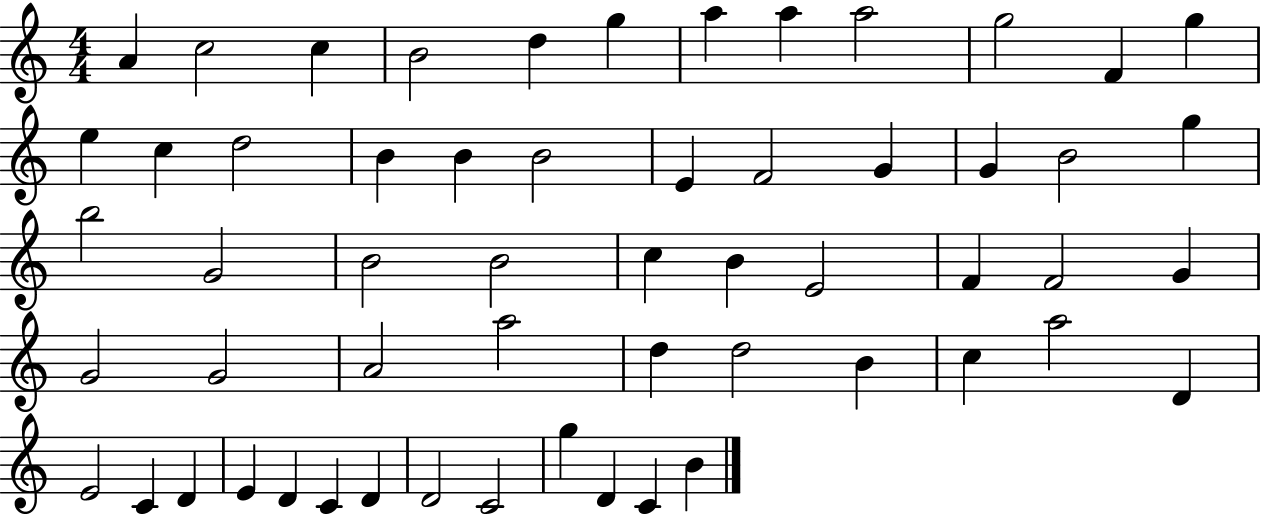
A4/q C5/h C5/q B4/h D5/q G5/q A5/q A5/q A5/h G5/h F4/q G5/q E5/q C5/q D5/h B4/q B4/q B4/h E4/q F4/h G4/q G4/q B4/h G5/q B5/h G4/h B4/h B4/h C5/q B4/q E4/h F4/q F4/h G4/q G4/h G4/h A4/h A5/h D5/q D5/h B4/q C5/q A5/h D4/q E4/h C4/q D4/q E4/q D4/q C4/q D4/q D4/h C4/h G5/q D4/q C4/q B4/q